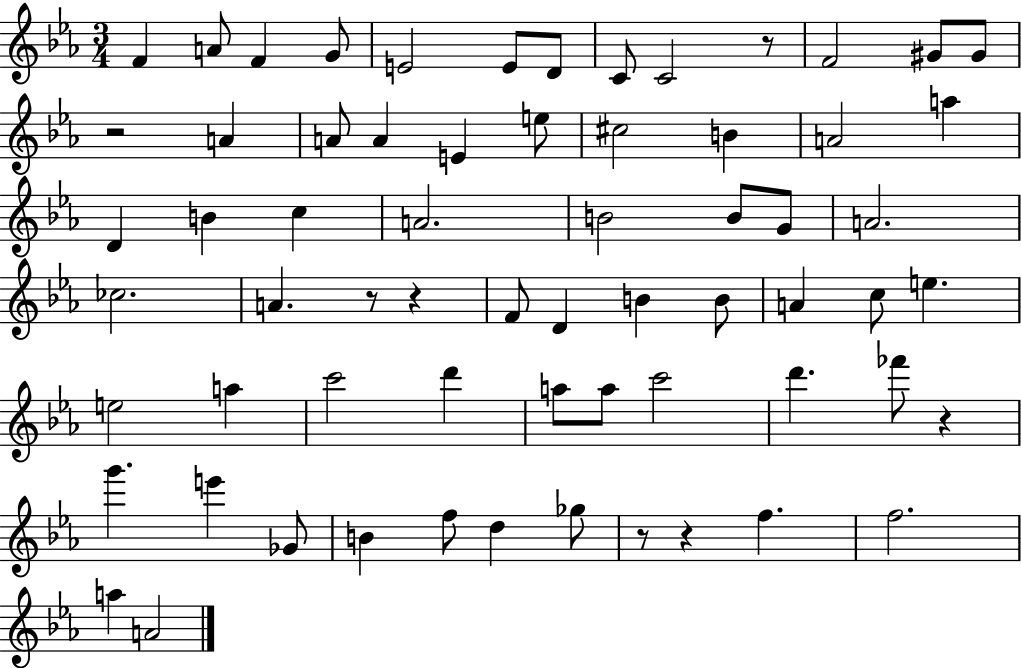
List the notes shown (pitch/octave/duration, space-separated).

F4/q A4/e F4/q G4/e E4/h E4/e D4/e C4/e C4/h R/e F4/h G#4/e G#4/e R/h A4/q A4/e A4/q E4/q E5/e C#5/h B4/q A4/h A5/q D4/q B4/q C5/q A4/h. B4/h B4/e G4/e A4/h. Cb5/h. A4/q. R/e R/q F4/e D4/q B4/q B4/e A4/q C5/e E5/q. E5/h A5/q C6/h D6/q A5/e A5/e C6/h D6/q. Fb6/e R/q G6/q. E6/q Gb4/e B4/q F5/e D5/q Gb5/e R/e R/q F5/q. F5/h. A5/q A4/h